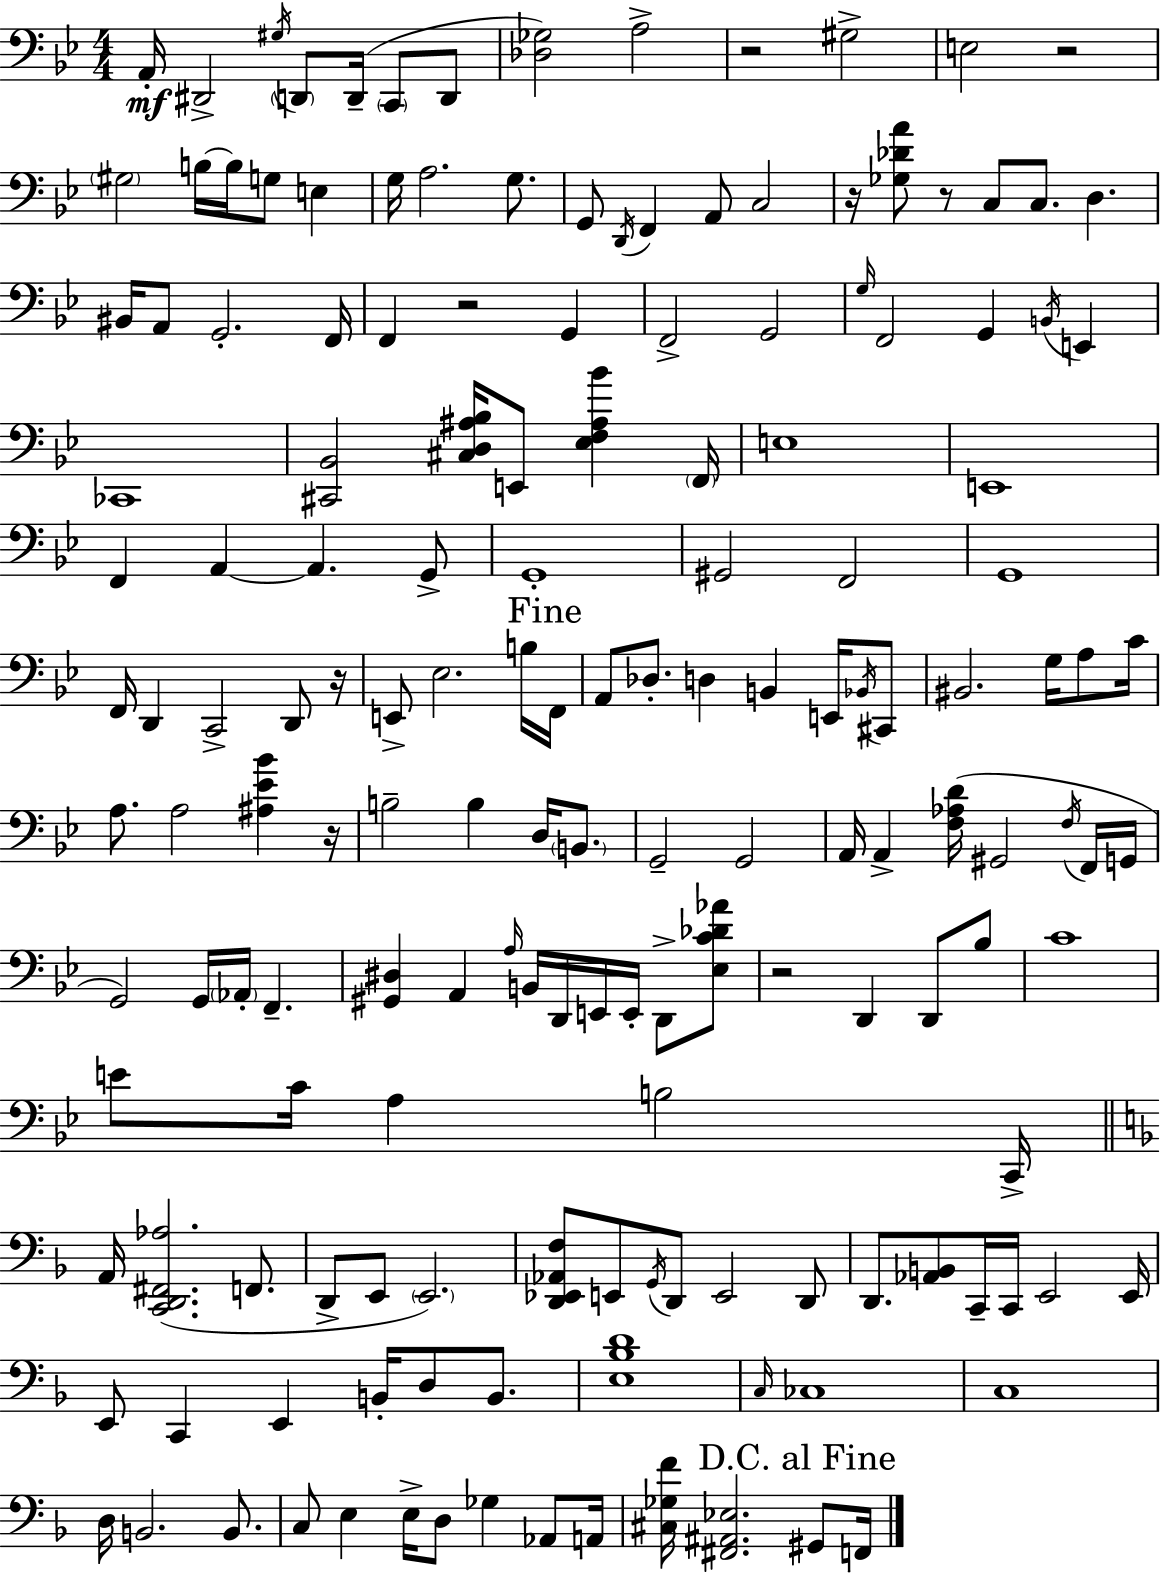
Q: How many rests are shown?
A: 8